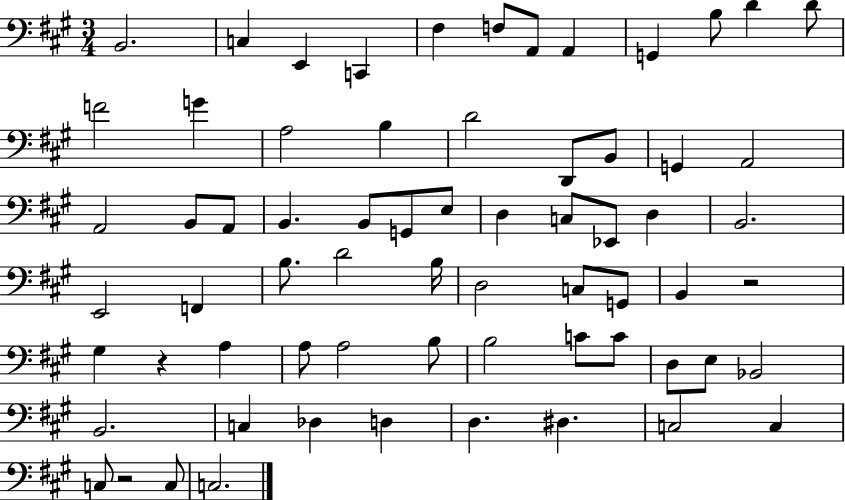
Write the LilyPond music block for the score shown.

{
  \clef bass
  \numericTimeSignature
  \time 3/4
  \key a \major
  b,2. | c4 e,4 c,4 | fis4 f8 a,8 a,4 | g,4 b8 d'4 d'8 | \break f'2 g'4 | a2 b4 | d'2 d,8 b,8 | g,4 a,2 | \break a,2 b,8 a,8 | b,4. b,8 g,8 e8 | d4 c8 ees,8 d4 | b,2. | \break e,2 f,4 | b8. d'2 b16 | d2 c8 g,8 | b,4 r2 | \break gis4 r4 a4 | a8 a2 b8 | b2 c'8 c'8 | d8 e8 bes,2 | \break b,2. | c4 des4 d4 | d4. dis4. | c2 c4 | \break c8 r2 c8 | c2. | \bar "|."
}